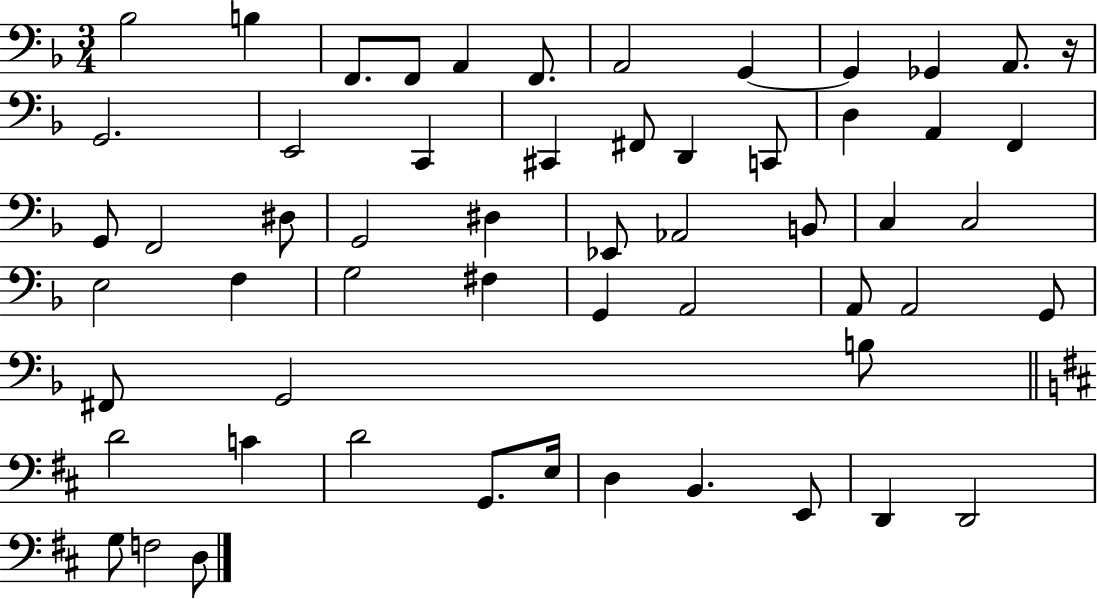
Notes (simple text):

Bb3/h B3/q F2/e. F2/e A2/q F2/e. A2/h G2/q G2/q Gb2/q A2/e. R/s G2/h. E2/h C2/q C#2/q F#2/e D2/q C2/e D3/q A2/q F2/q G2/e F2/h D#3/e G2/h D#3/q Eb2/e Ab2/h B2/e C3/q C3/h E3/h F3/q G3/h F#3/q G2/q A2/h A2/e A2/h G2/e F#2/e G2/h B3/e D4/h C4/q D4/h G2/e. E3/s D3/q B2/q. E2/e D2/q D2/h G3/e F3/h D3/e